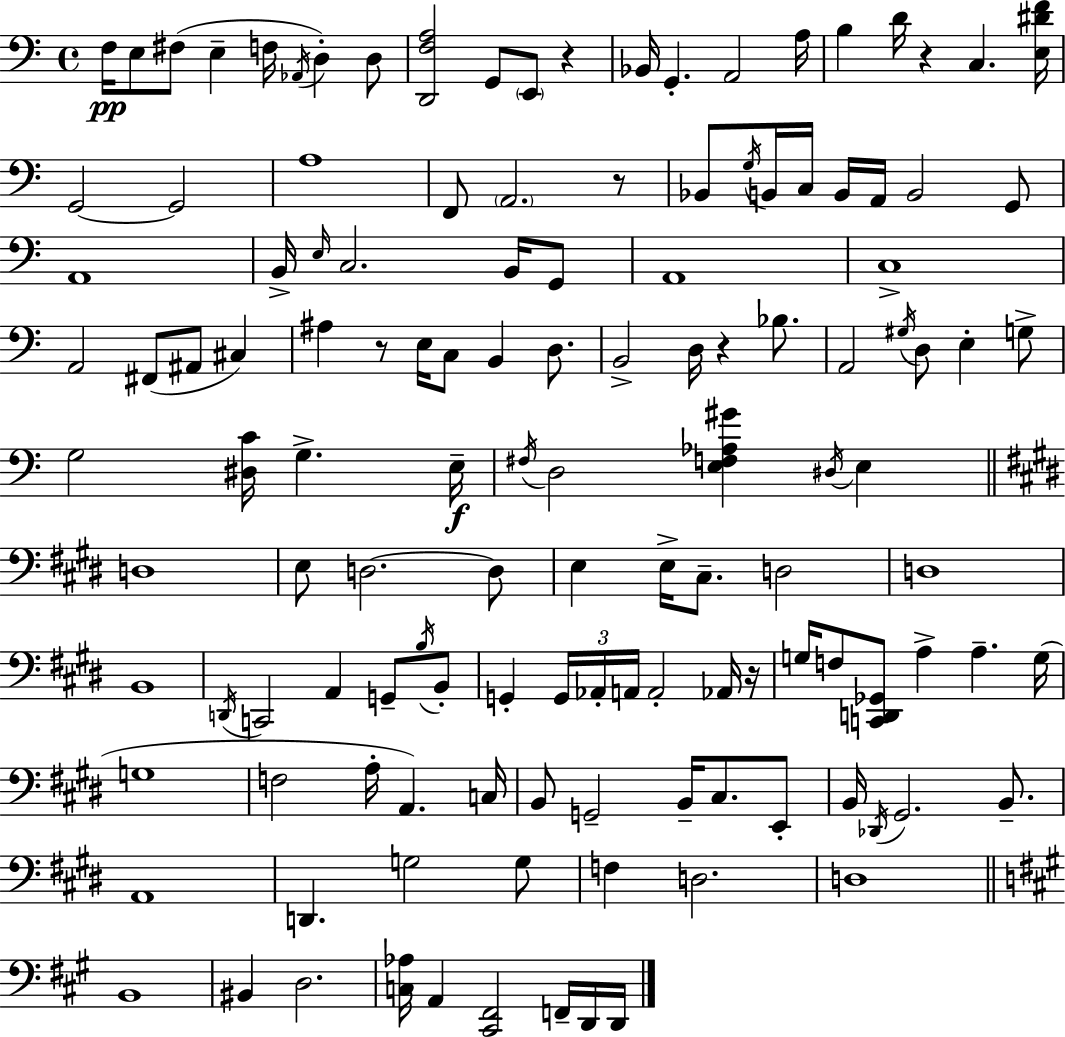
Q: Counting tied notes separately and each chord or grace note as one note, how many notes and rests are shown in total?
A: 130